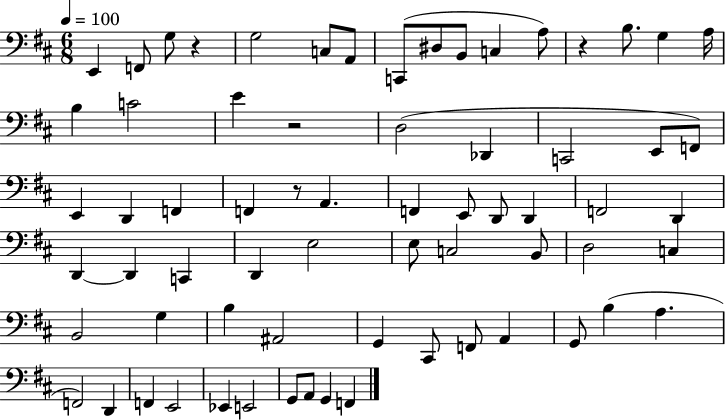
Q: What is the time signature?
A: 6/8